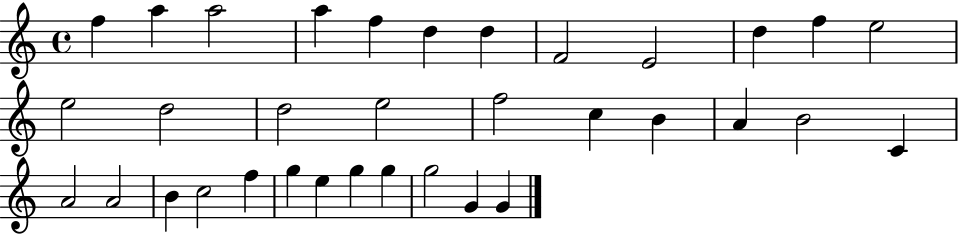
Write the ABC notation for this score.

X:1
T:
M:C
L:1/8
K:C
f2 a2 a4 | a2 f2 d2 d2 | F4 E4 | d2 f2 e4 |
e4 d4 | d4 e4 | f4 c2 B2 | A2 B4 C2 |
A4 A4 | B2 c4 f2 | g2 e2 g2 g2 | g4 G2 G2 |]